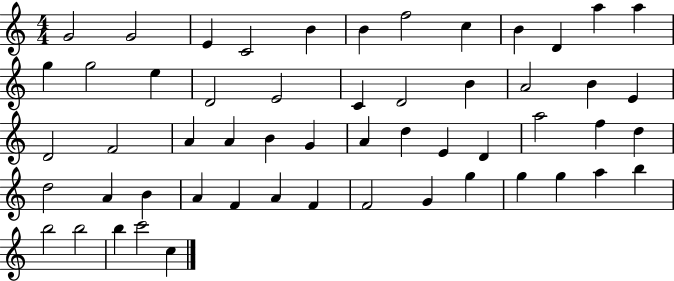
X:1
T:
M:4/4
L:1/8
K:C
G4 G4 | E2 C4 B2 | B2 f4 c2 | B2 D2 a2 a2 |
g2 g4 e2 | D4 E4 | C2 D4 B2 | A4 B2 E2 |
D4 F4 | A2 A2 B2 G2 | A2 d2 E2 D2 | a4 f2 d2 |
d4 A2 B2 | A2 F2 A2 F2 | F4 G2 g2 | g2 g2 a2 b2 |
b4 b4 | b2 c'4 c2 |]